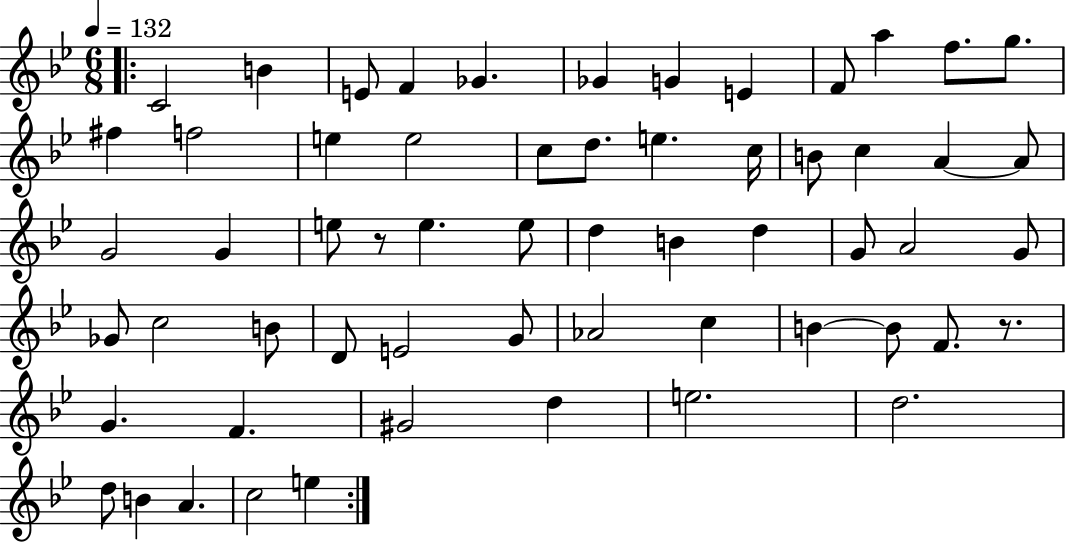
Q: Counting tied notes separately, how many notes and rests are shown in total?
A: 59